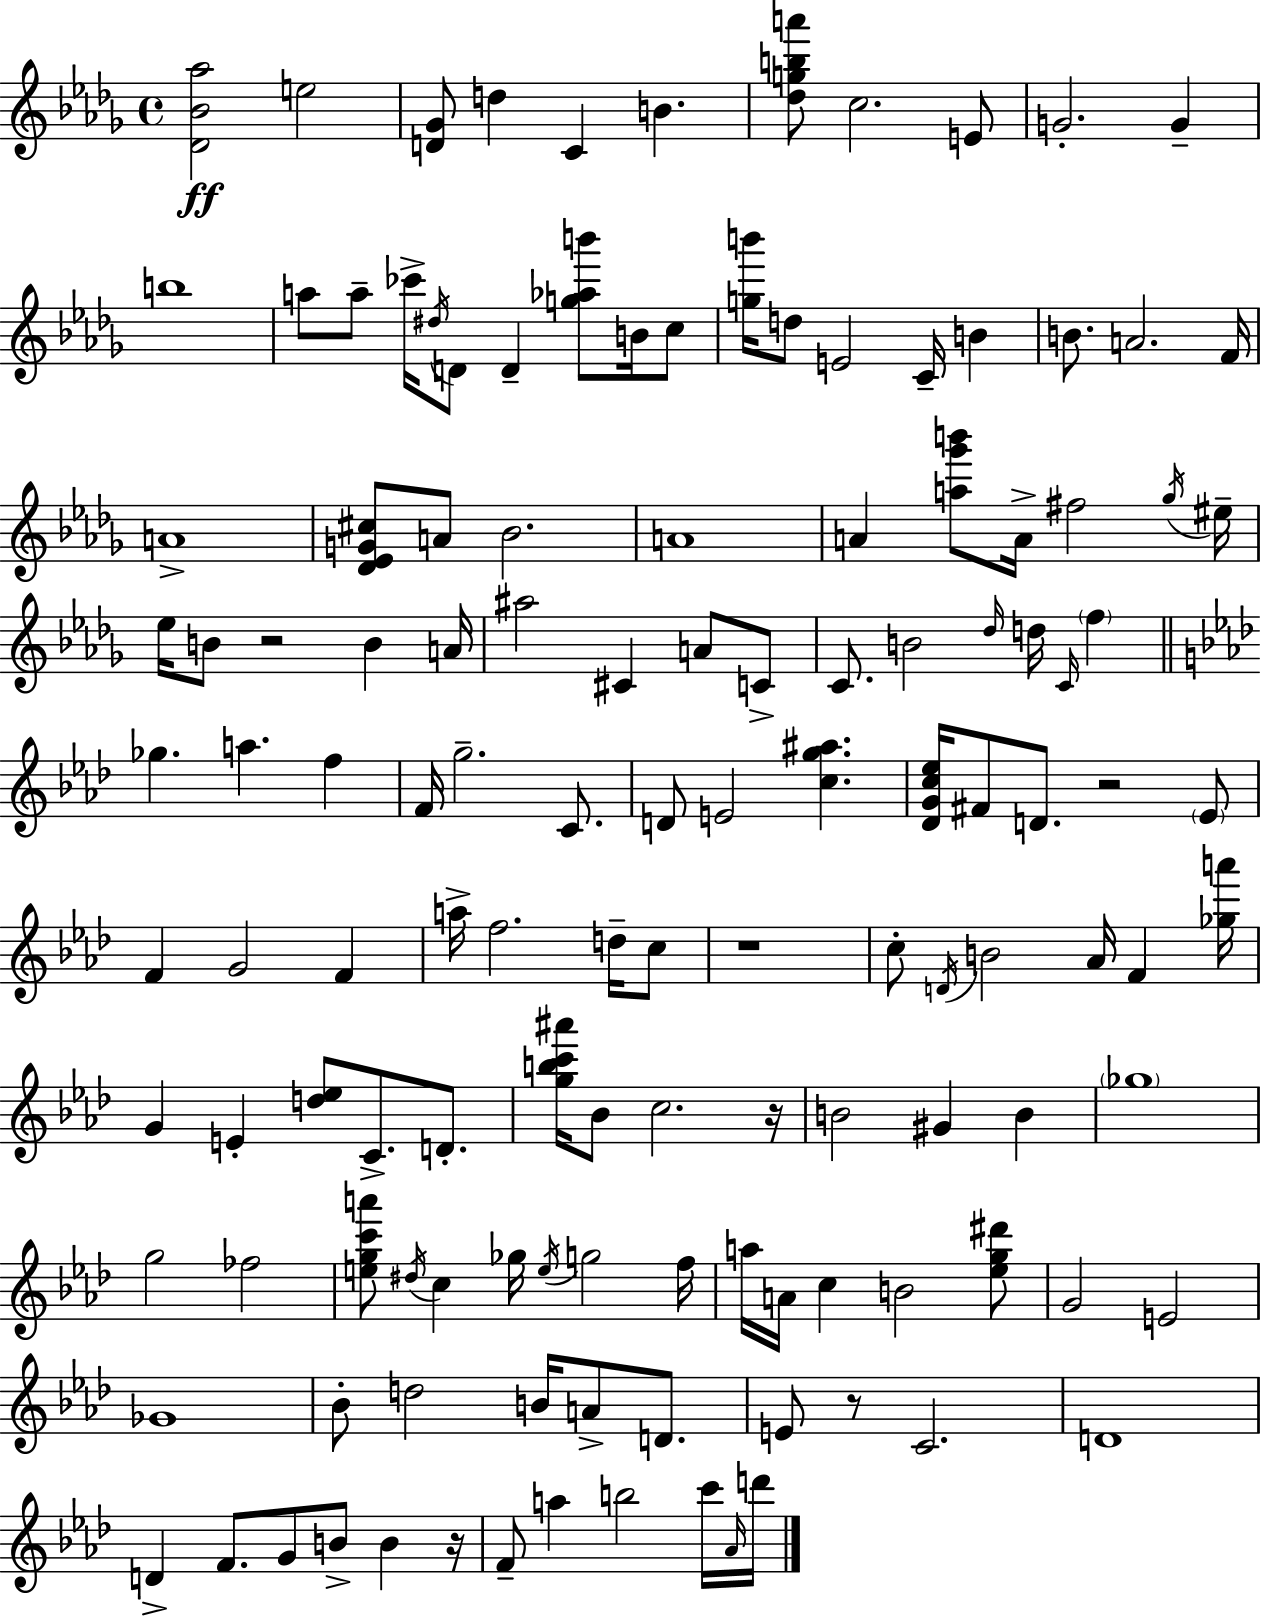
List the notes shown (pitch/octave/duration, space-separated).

[Db4,Bb4,Ab5]/h E5/h [D4,Gb4]/e D5/q C4/q B4/q. [Db5,G5,B5,A6]/e C5/h. E4/e G4/h. G4/q B5/w A5/e A5/e Cb6/s {D#5/s} D4/e D4/q [G5,Ab5,B6]/e B4/s C5/e [G5,B6]/s D5/e E4/h C4/s B4/q B4/e. A4/h. F4/s A4/w [Db4,Eb4,G4,C#5]/e A4/e Bb4/h. A4/w A4/q [A5,Gb6,B6]/e A4/s F#5/h {Gb5/s} E#5/s Eb5/s B4/e R/h B4/q A4/s A#5/h C#4/q A4/e C4/e C4/e. B4/h {Db5/s} D5/s {C4/s} F5/q Gb5/q. A5/q. F5/q F4/s G5/h. C4/e. D4/e E4/h [C5,G5,A#5]/q. [Db4,G4,C5,Eb5]/s F#4/e D4/e. R/h Eb4/e F4/q G4/h F4/q A5/s F5/h. D5/s C5/e R/w C5/e {D4/s} B4/h Ab4/s F4/q [Gb5,A6]/s G4/q E4/q [D5,Eb5]/e C4/e. D4/e. [G5,B5,C6,A#6]/s Bb4/e C5/h. R/s B4/h G#4/q B4/q Gb5/w G5/h Fb5/h [E5,G5,C6,A6]/e {D#5/s} C5/q Gb5/s {E5/s} G5/h F5/s A5/s A4/s C5/q B4/h [Eb5,G5,D#6]/e G4/h E4/h Gb4/w Bb4/e D5/h B4/s A4/e D4/e. E4/e R/e C4/h. D4/w D4/q F4/e. G4/e B4/e B4/q R/s F4/e A5/q B5/h C6/s {Ab4/s} D6/s